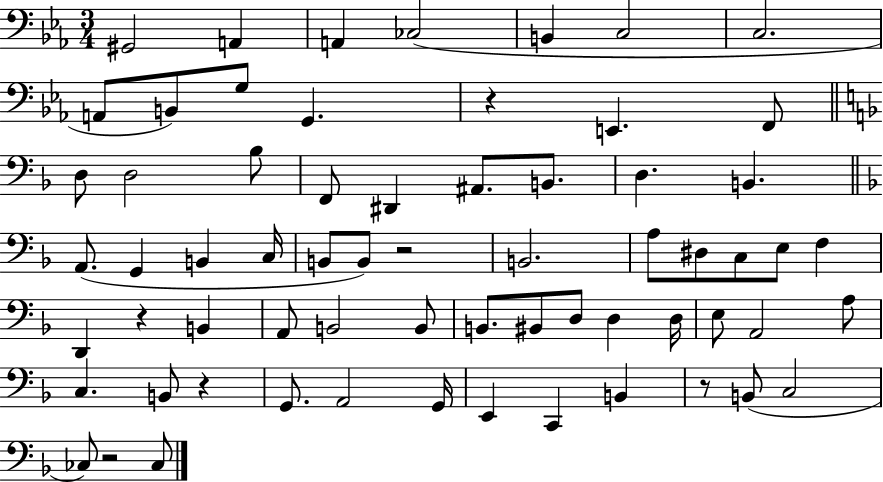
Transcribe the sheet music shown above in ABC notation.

X:1
T:
M:3/4
L:1/8
K:Eb clef=bass
^G,,4 =A,,2 | =A,,2 (_C,4 | =B,,2 C,4 | C,6 |
=A,, =B,,) G, G,,3 | z2 =E,,3 F,, ||
K:F clef=bass
D, D,4 B, | F,, ^D,,2 ^A,,3/2 =B,,3/2 | D,3 =B,,3 ||
K:F clef=bass
(A,,3/2 G,,2 =B,,2 C,/2 | =B,, =B,,) z4 | =B,,6 | A, ^D, C, E, F,2 |
D,,2 z2 =B,,2 | A,, =B,,4 =B,, | =B,,3/2 ^B,, D, D,2 D,/2 | E, A,,4 A, |
C,3 =B,, z2 | G,,3/2 A,,4 G,,/2 | E,,2 C,,2 =B,,2 | z (=B,, C,4 |
_C,) z4 _C, |]